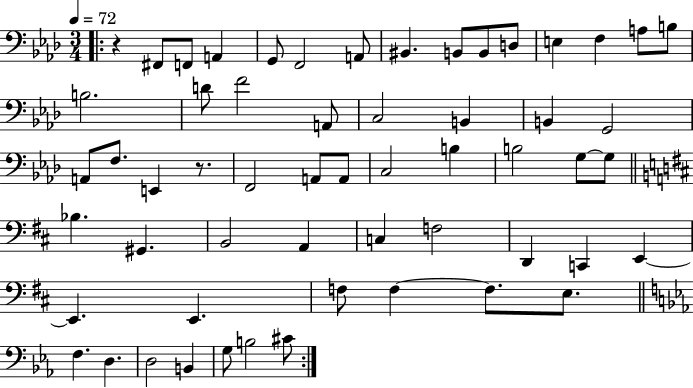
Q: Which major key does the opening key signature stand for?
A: Ab major